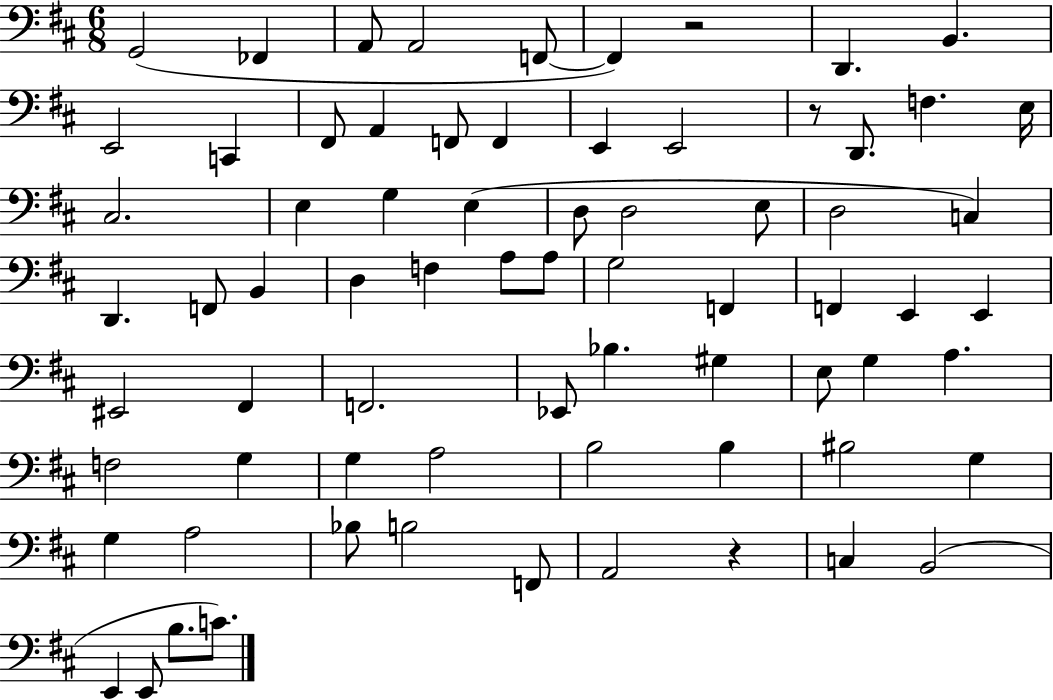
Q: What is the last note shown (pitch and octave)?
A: C4